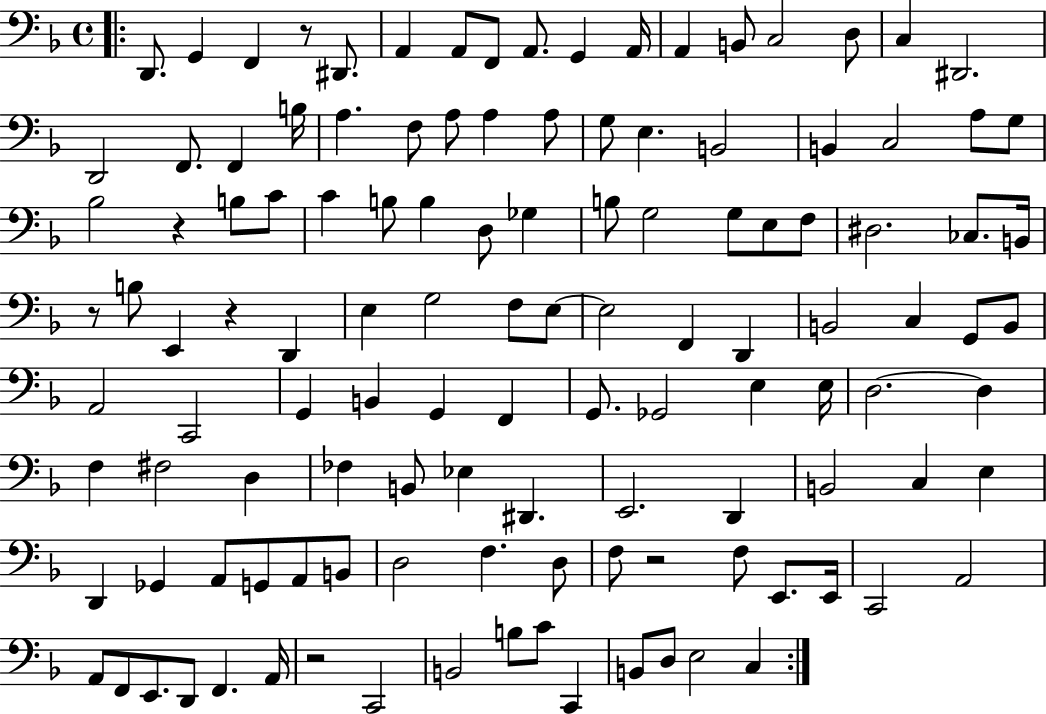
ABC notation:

X:1
T:
M:C
L:1/8
K:F clef=bass
|: D,,3/2 G,,2 F,,2 z ^D,,3/2 | A,,2 A,, F,, A,,3/2 G,,2 A,,/2 | A,,2 =B,, C,4 D, | C,2 ^D,,6 |
D,,4 F,,3/2 F,,2 =B,/2 | A,3 F, A, A,2 A, | G, E,3 =B,,4 | =B,,2 C,4 A, G, |
B,4 z2 =B, C | C2 =B, =B,2 D, _G,2 | =B, G,4 G, E, F, | ^D,6 _C,3/2 =B,,/2 |
z =B, E,,2 z2 D,,2 | E,2 G,4 F, E,- | E,4 F,,2 D,,2 | =B,,4 C,2 G,, =B,, |
A,,4 C,,4 | G,,2 =B,,2 G,,2 F,,2 | G,,3/2 _G,,4 E,2 E,/2 | D,6- D,2 |
F,2 ^F,4 D,2 | _F,2 =B,, _E,2 ^D,,3 | E,,6 D,,2 | =B,,4 C,2 E,2 |
D,,2 _G,,2 A,, =G,, A,, =B,, | D,4 F,3 D, | F, z4 F, E,,3/2 E,,/2 | C,,4 A,,4 |
A,, F,, E,,3/2 D,, F,,3 A,,/2 | z4 C,,4 | =B,,4 =B, C C,,2 | =B,, D, E,4 C,2 :|